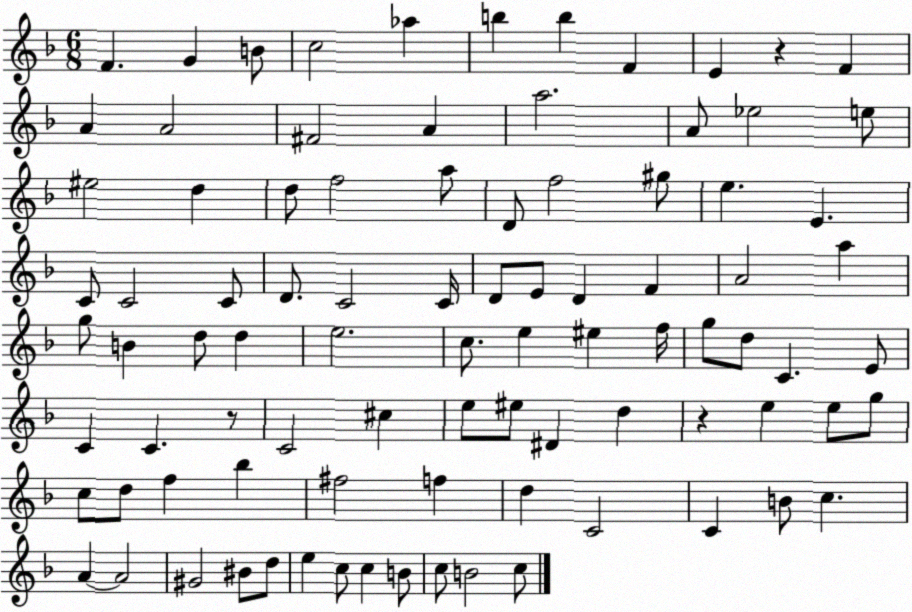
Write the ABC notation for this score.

X:1
T:
M:6/8
L:1/8
K:F
F3 G2 =B | c4 _a2 | =b2 =b2 F2 | E2 z2 F2 |
A2 A4 | ^F4 A2 | a6 | A _e4 =e |
^e4 d2 | d f4 a | D f4 ^g | e3 E3 |
C C4 C | D3/2 C4 C/2 | D E D2 F2 | A4 a2 |
g =B2 d d2 | e6 | c3/2 e2 ^e2 f/2 | g d C3 E |
C2 C3 z | C4 ^c2 | e ^e ^D2 =d2 | z2 e2 e g |
c d f2 b2 | ^f4 =f2 | d2 C4 | C2 =B c3 |
A2- A4 | ^G4 ^B d | e2 c c2 =B | c =B4 c |]